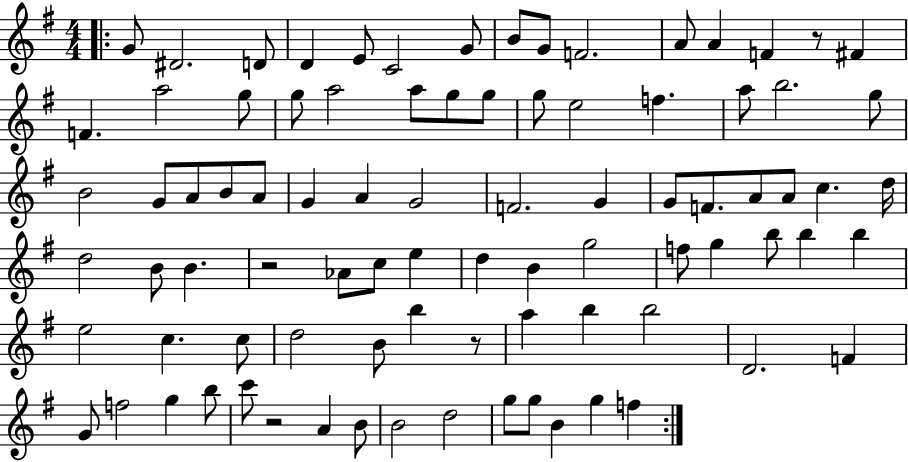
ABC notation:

X:1
T:
M:4/4
L:1/8
K:G
|: G ^D6 =D | D2 E C4 G | B G =F6 | A A2 =F2 z ^F2 |
=F3 a4 g | g a4 a g g | g e4 =f3 | a b6 g |
B4 G A B A | G2 A2 G4 | =F6 G2 | G =F3/2 A A c3 d/2 |
d4 B B3 | z4 _A c e2 | d2 B2 g4 | =f g2 b b2 b2 |
e4 c3 c | d4 B b2 z | a2 b2 b4 | D6 =F2 |
G =f4 g2 b | c' z4 A2 B | B4 d4 | g g B2 g2 =f2 :|